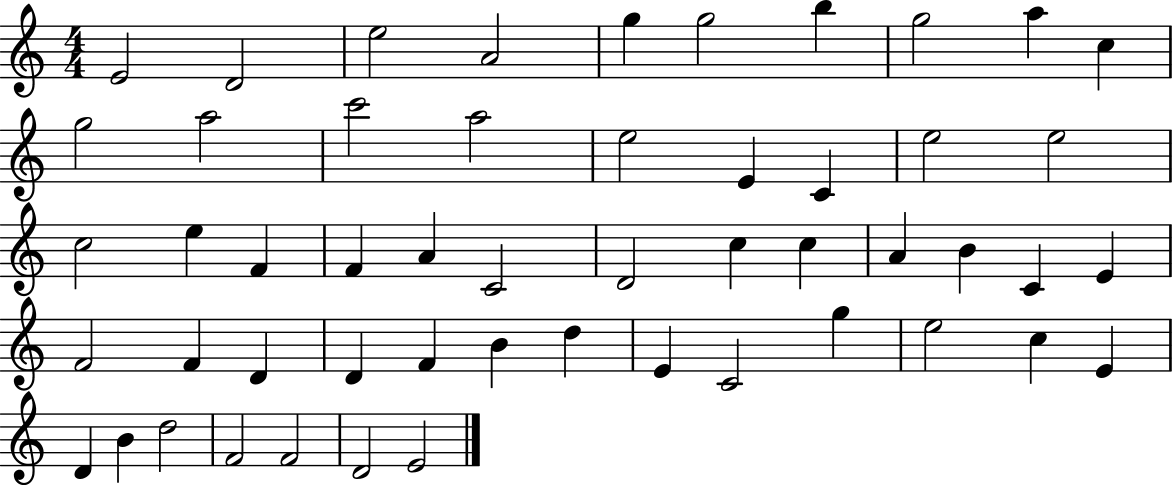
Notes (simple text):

E4/h D4/h E5/h A4/h G5/q G5/h B5/q G5/h A5/q C5/q G5/h A5/h C6/h A5/h E5/h E4/q C4/q E5/h E5/h C5/h E5/q F4/q F4/q A4/q C4/h D4/h C5/q C5/q A4/q B4/q C4/q E4/q F4/h F4/q D4/q D4/q F4/q B4/q D5/q E4/q C4/h G5/q E5/h C5/q E4/q D4/q B4/q D5/h F4/h F4/h D4/h E4/h